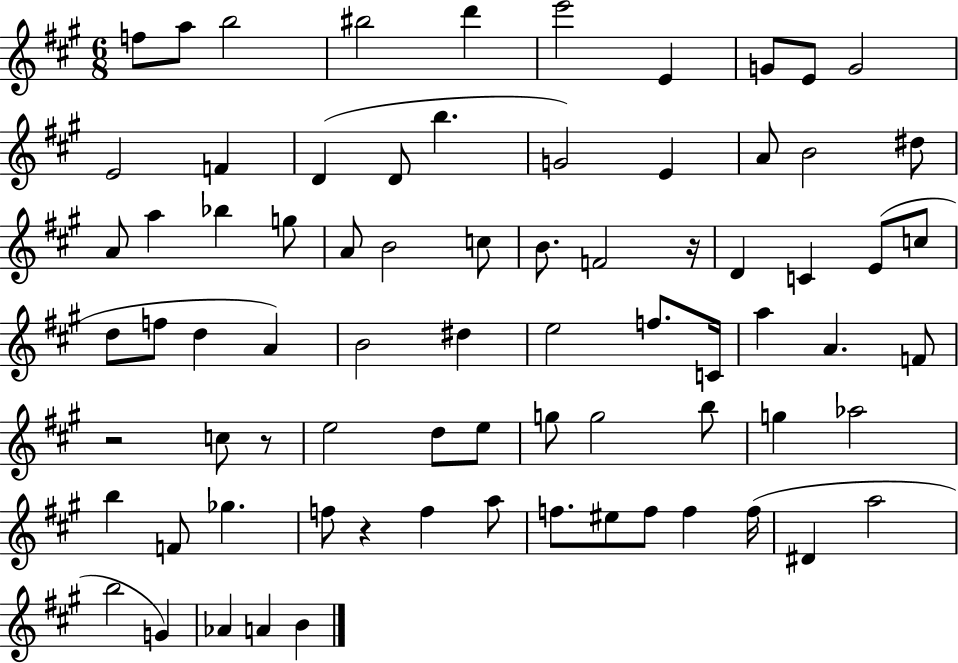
F5/e A5/e B5/h B#5/h D6/q E6/h E4/q G4/e E4/e G4/h E4/h F4/q D4/q D4/e B5/q. G4/h E4/q A4/e B4/h D#5/e A4/e A5/q Bb5/q G5/e A4/e B4/h C5/e B4/e. F4/h R/s D4/q C4/q E4/e C5/e D5/e F5/e D5/q A4/q B4/h D#5/q E5/h F5/e. C4/s A5/q A4/q. F4/e R/h C5/e R/e E5/h D5/e E5/e G5/e G5/h B5/e G5/q Ab5/h B5/q F4/e Gb5/q. F5/e R/q F5/q A5/e F5/e. E#5/e F5/e F5/q F5/s D#4/q A5/h B5/h G4/q Ab4/q A4/q B4/q